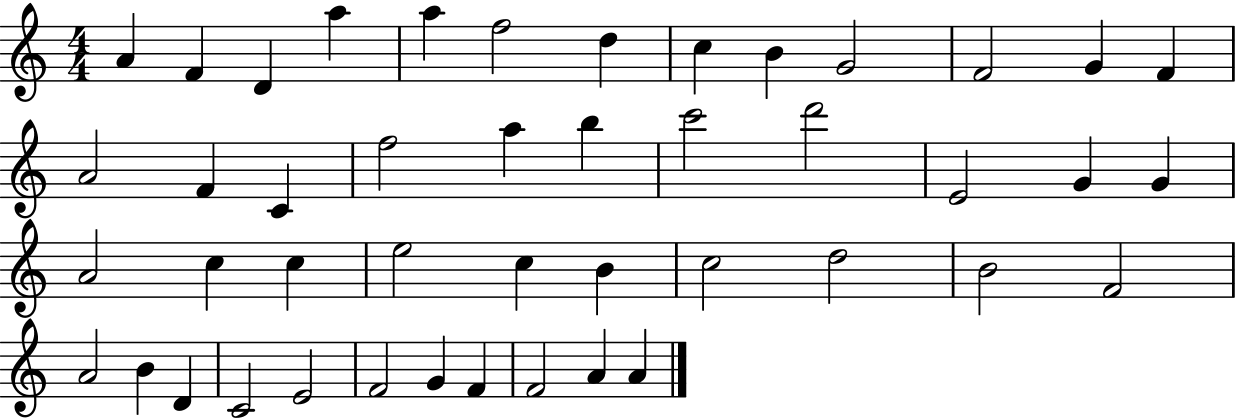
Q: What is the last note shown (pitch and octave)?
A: A4